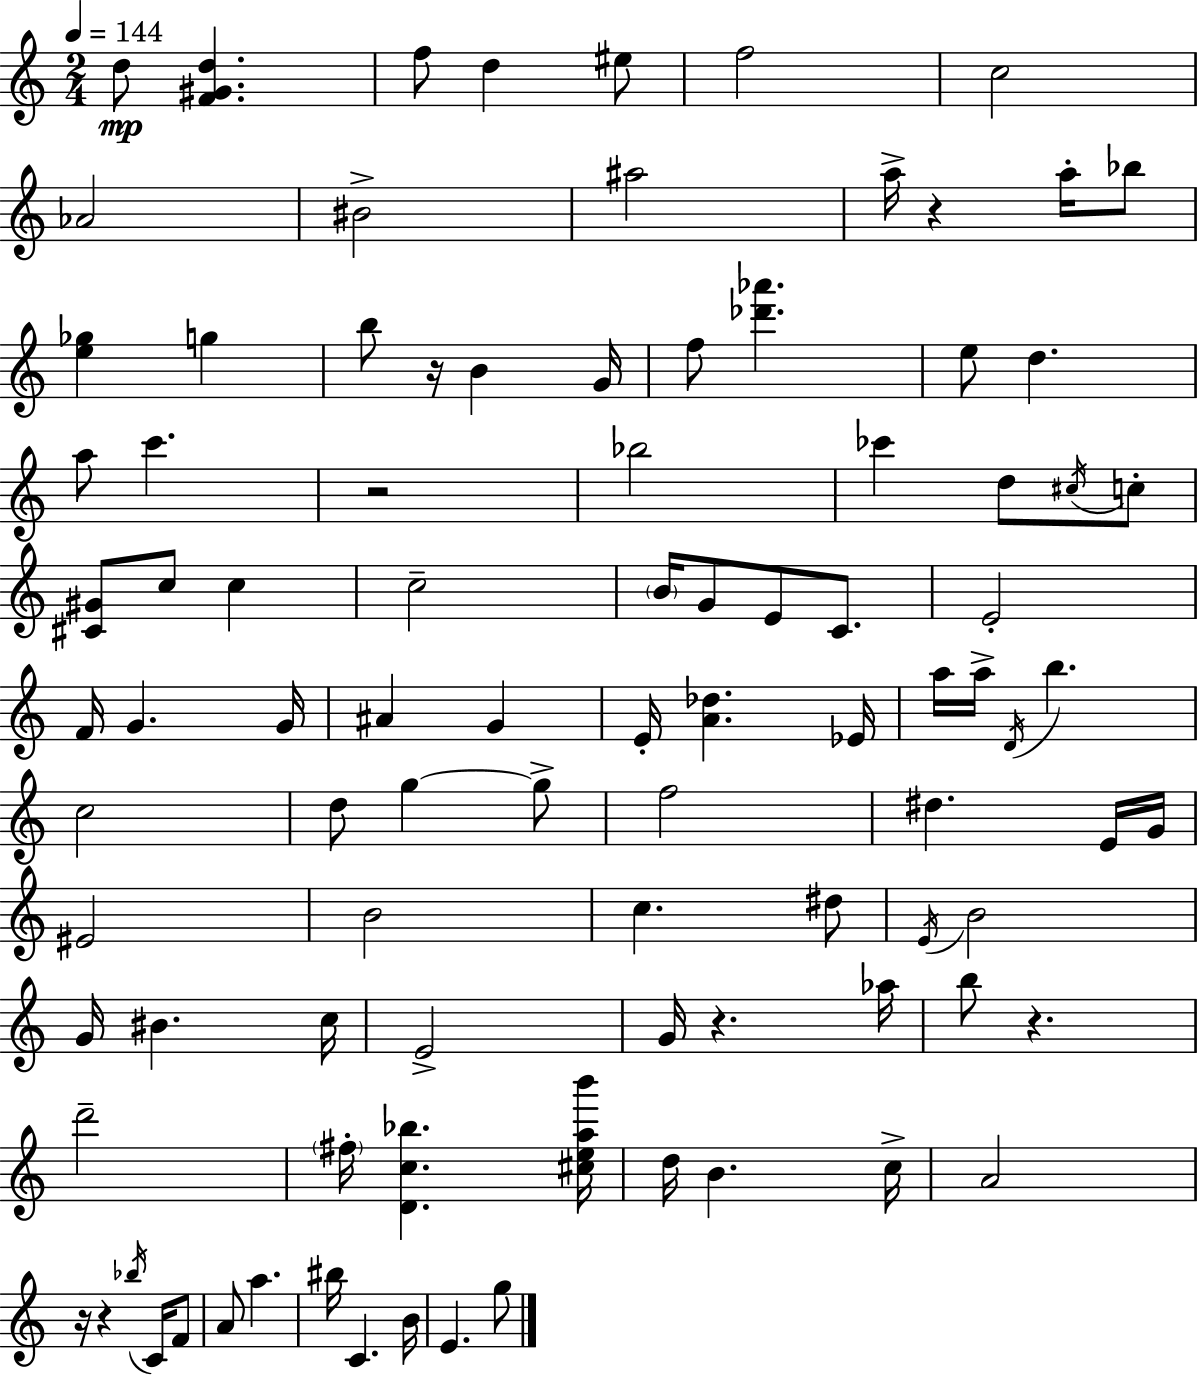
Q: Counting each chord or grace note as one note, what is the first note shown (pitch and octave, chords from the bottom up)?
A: D5